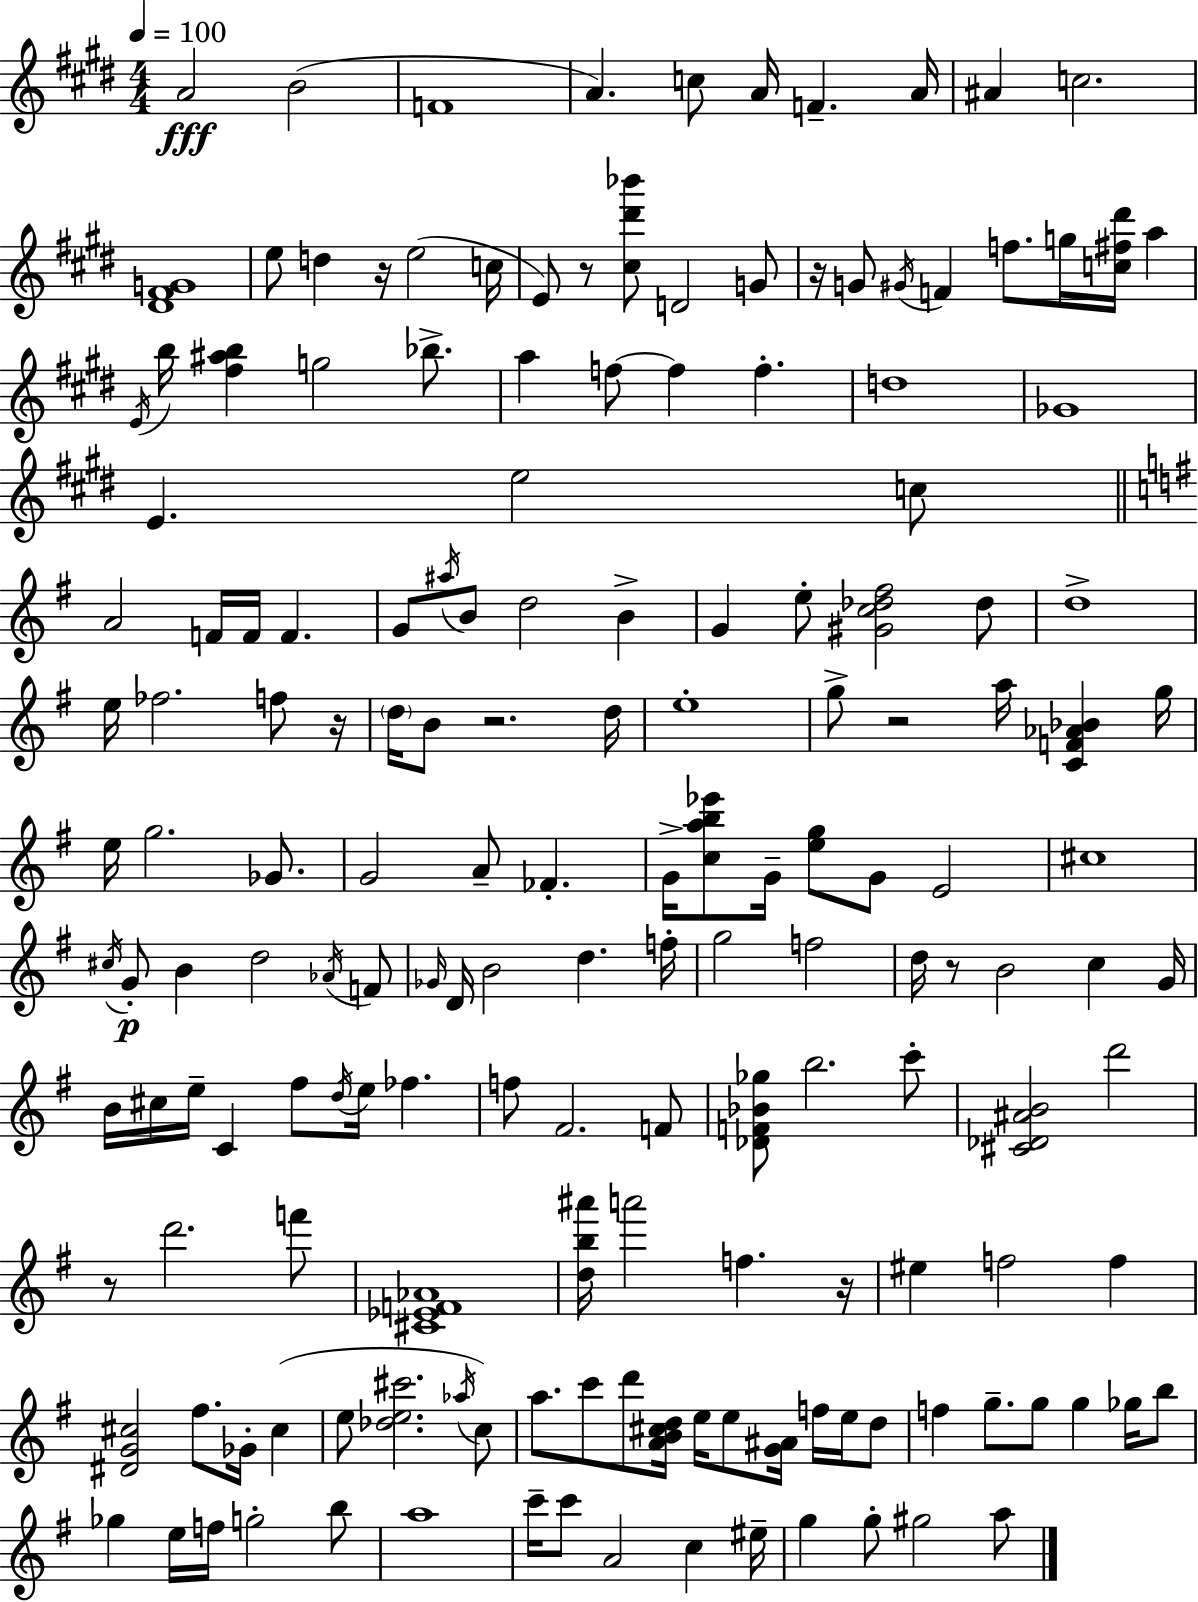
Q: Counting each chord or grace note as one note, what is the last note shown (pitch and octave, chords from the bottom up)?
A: A5